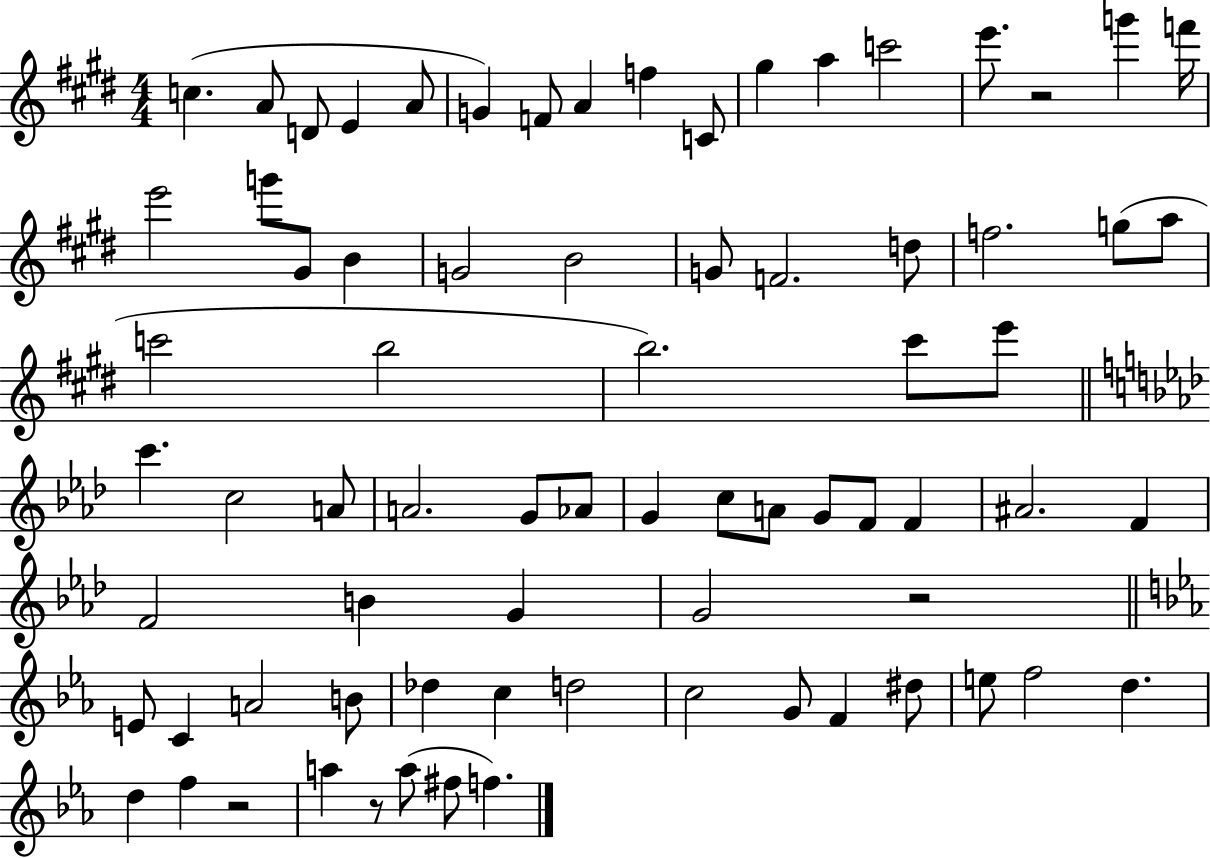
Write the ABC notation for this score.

X:1
T:
M:4/4
L:1/8
K:E
(=c3 A =D E2 A | =G2) =F A2 =f2 =C | g2 a2 =c'4 | e'3/2 z4 =g'2 =f'/2 |
e'4 =g' ^G B2 | =G4 B4 | =G =F6 =d | =f6 (=g a |
=c'4 b4 | b6) c' e' ||
K:Ab
c'3 c4 =A | =A6 G _A | G2 c =A G F F2 | ^A6 F2 |
F4 =B2 G2 | G4 z4 ||
K:Cm
=E C2 =A4 =B | _d2 c2 =d4 | c4 G F2 ^d | =e f4 d3 |
d2 f2 z4 | =a2 z (=a ^f =f3) |]